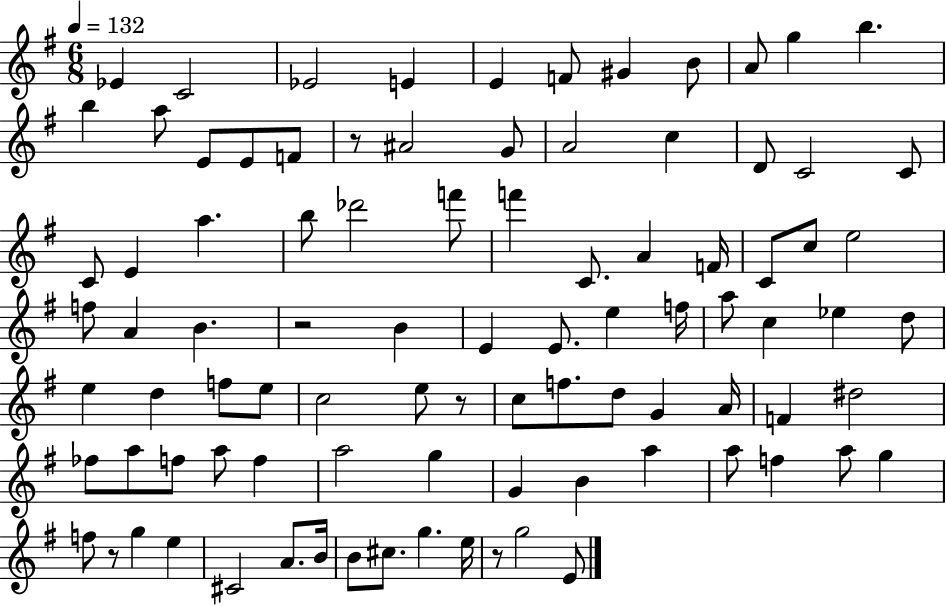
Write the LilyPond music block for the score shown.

{
  \clef treble
  \numericTimeSignature
  \time 6/8
  \key g \major
  \tempo 4 = 132
  ees'4 c'2 | ees'2 e'4 | e'4 f'8 gis'4 b'8 | a'8 g''4 b''4. | \break b''4 a''8 e'8 e'8 f'8 | r8 ais'2 g'8 | a'2 c''4 | d'8 c'2 c'8 | \break c'8 e'4 a''4. | b''8 des'''2 f'''8 | f'''4 c'8. a'4 f'16 | c'8 c''8 e''2 | \break f''8 a'4 b'4. | r2 b'4 | e'4 e'8. e''4 f''16 | a''8 c''4 ees''4 d''8 | \break e''4 d''4 f''8 e''8 | c''2 e''8 r8 | c''8 f''8. d''8 g'4 a'16 | f'4 dis''2 | \break fes''8 a''8 f''8 a''8 f''4 | a''2 g''4 | g'4 b'4 a''4 | a''8 f''4 a''8 g''4 | \break f''8 r8 g''4 e''4 | cis'2 a'8. b'16 | b'8 cis''8. g''4. e''16 | r8 g''2 e'8 | \break \bar "|."
}